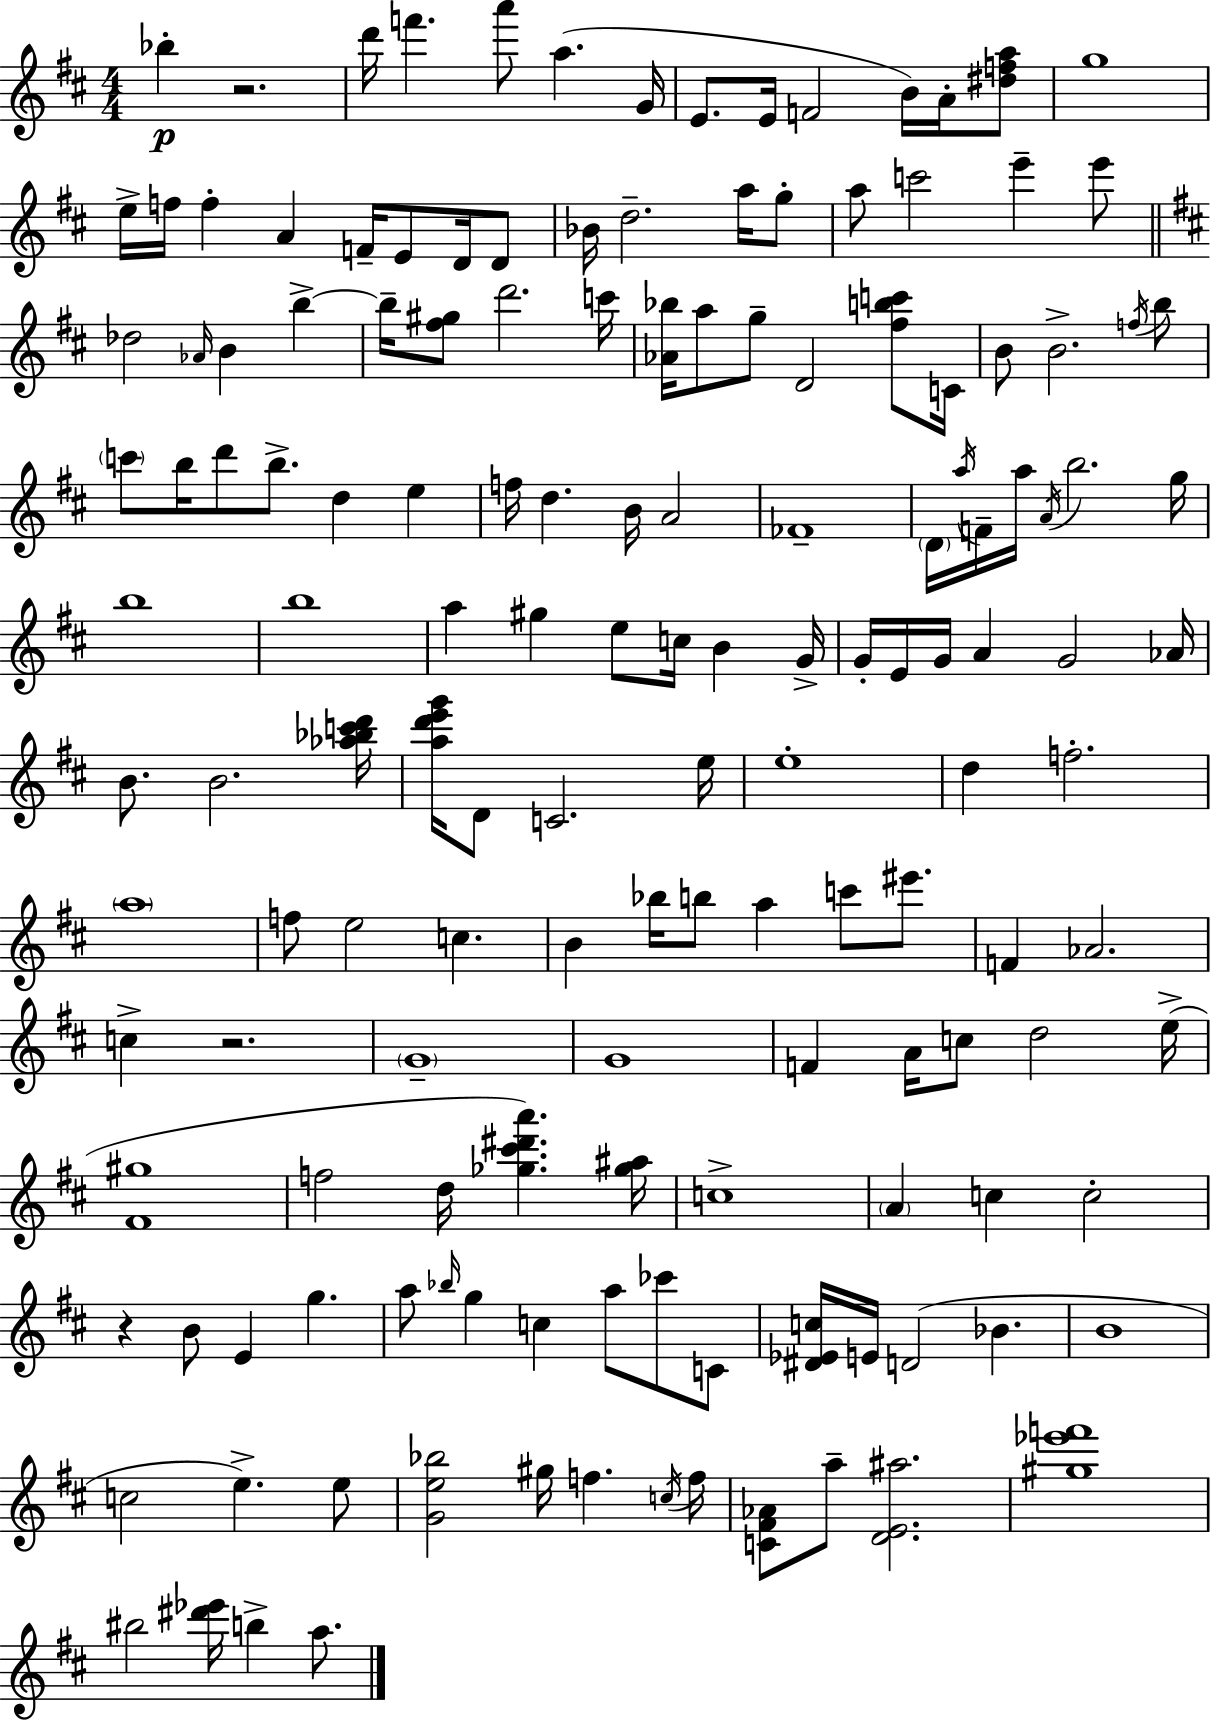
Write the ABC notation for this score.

X:1
T:
M:4/4
L:1/8
K:D
!p!._b2 z6 | d'/2 =f'3 a' (a3 G/2 | E3/2 E/2 =F4 B/2) .A/2 [^d=fa] | g8 |
!accent!e/2 =f/2 .=f2 A2 !tenuto!=F/2 E D/2 D | _B/2 !tenuto!d6 a/2 .g | a =c'4 !tenuto!e'2 e' ||
K:Bm
_d4 {_A/2} B2 !accent!b2- | !tenuto!b/2 [f^g] d'6 =c'/2 | [_A_b]/2 =a !tenuto!g D4 [f=b=c'] =C/2 | B !accent!B6 {/=f/2} b |
=c' b/2 d' !accent!b3/2 d2 e2 | =f/2 d3 B/2 A4 | !tenuto!_F8 | D/2 {/a/2} !tenuto!=F/2 a/2 {/A/2} b6 g/2 |
b8 | b8 | a2 ^g2 e =c/2 B2 !accent!=G/2 | .G/2 E/2 G/2 A2 G4 _A/2 |
B3/2 B6 [_a_b=c'd']/2 | [ad'e'g']/2 D =C6 e/2 | .e8 | d2 .=f6 |
a8 | =f e4 =c3 | B2 _b/2 =b a2 =c' ^e'3/2 | =F2 _A6 |
!accent!=c2 z6 | !tenuto!G8 | G8 | =F2 A/2 =c d4 (!accent!e/2 |
[F^g]8 | =f4 d/2 [_gc'^d'a']3) [_g^a]/2 | !accent!=c8 | A2 =c2 .=c4 |
z2 B E2 g3 | a {_b/2} g2 =c2 a _c' =C | [^D_E=c]/2 =E/2 (=D4 _B3 | B8 |
=c4 !accent!e3) e | [Ge_b]4 ^g/2 =f3 {/=c/2} =f/2 | [=CF_A] !tenuto!=a [DE^a]6 | [^g_e'=f']8 |
^b4 [^d'_e']/2 !accent!=b2 a3/2 |]